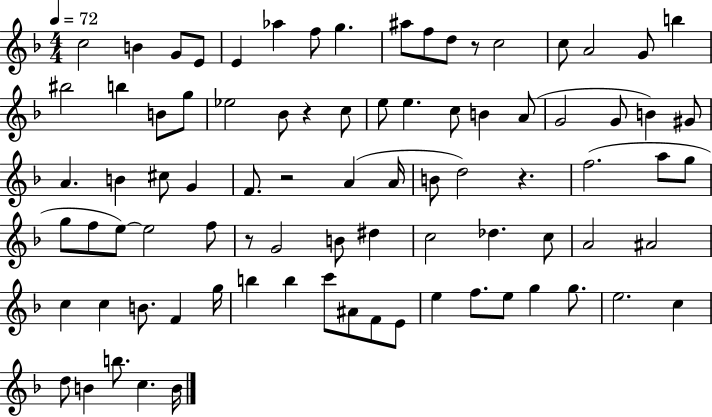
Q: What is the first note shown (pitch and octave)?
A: C5